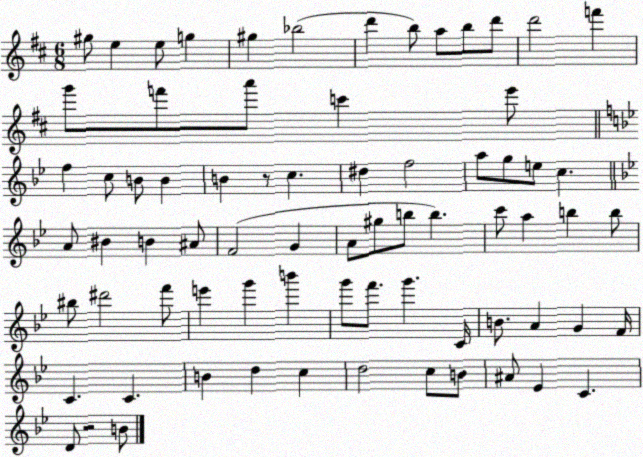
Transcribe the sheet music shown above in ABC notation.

X:1
T:
M:6/8
L:1/8
K:D
^g e2 e =g2 | ^g2 (_b4 | d'2 b) a b d' | d'4 =f'2 |
g' =f' a' =c'2 e' ||
K:Bb
f2 c =B =B2 | =B2 z c3 | ^d2 f4 | a g =e c3 ||
K:Bb
A ^B2 =B2 ^A | (F4 G2 | A ^g =b =b3) | c' a2 =b2 =b |
^b ^d'4 f' | =e'2 g'2 =b'2 | g' f'3/2 g'3 C/2 | =B3/2 A2 G2 F/2 |
C3 C3 | =B2 d2 c2 | d4 c =B | ^A E2 C3 |
D z4 =B |]